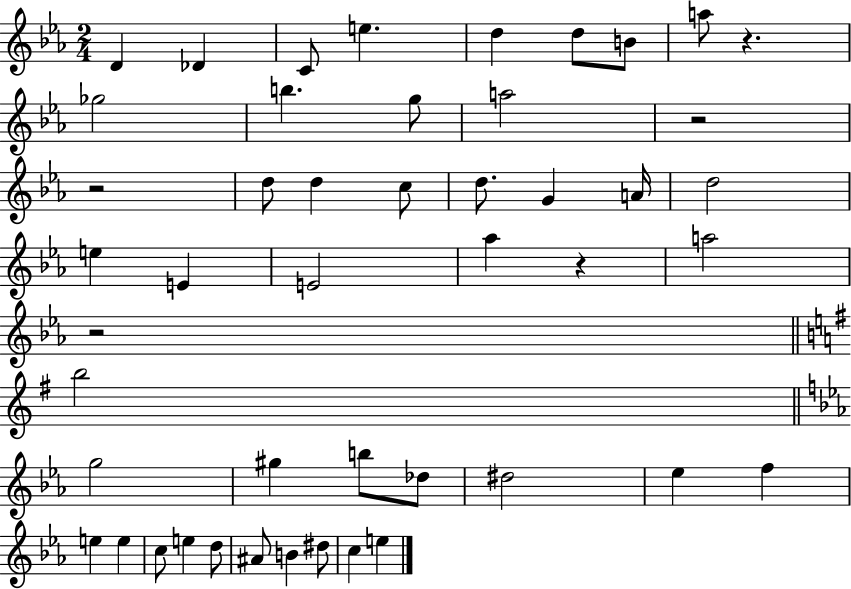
{
  \clef treble
  \numericTimeSignature
  \time 2/4
  \key ees \major
  d'4 des'4 | c'8 e''4. | d''4 d''8 b'8 | a''8 r4. | \break ges''2 | b''4. g''8 | a''2 | r2 | \break r2 | d''8 d''4 c''8 | d''8. g'4 a'16 | d''2 | \break e''4 e'4 | e'2 | aes''4 r4 | a''2 | \break r2 | \bar "||" \break \key e \minor b''2 | \bar "||" \break \key ees \major g''2 | gis''4 b''8 des''8 | dis''2 | ees''4 f''4 | \break e''4 e''4 | c''8 e''4 d''8 | ais'8 b'4 dis''8 | c''4 e''4 | \break \bar "|."
}